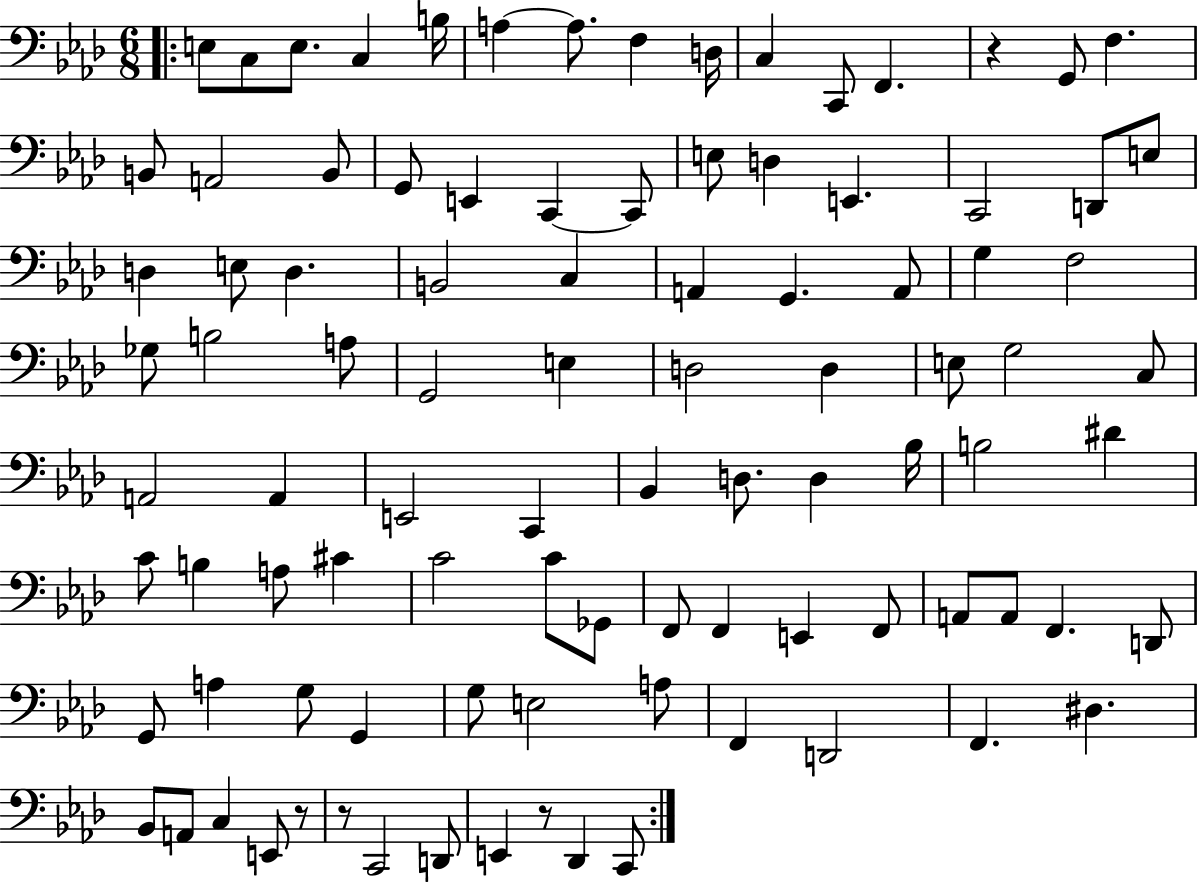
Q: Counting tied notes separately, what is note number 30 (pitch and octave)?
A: D3